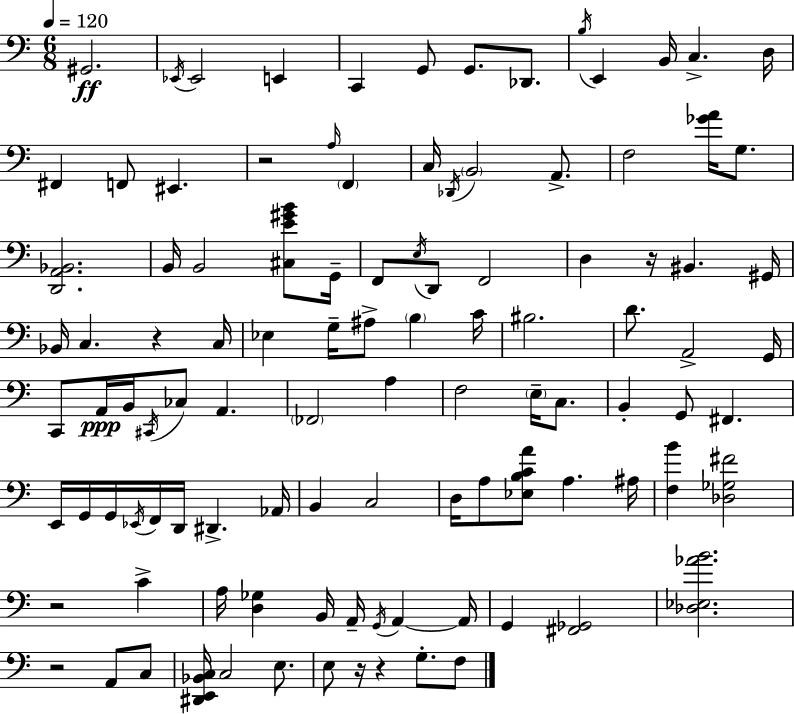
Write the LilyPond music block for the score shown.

{
  \clef bass
  \numericTimeSignature
  \time 6/8
  \key a \minor
  \tempo 4 = 120
  gis,2.\ff | \acciaccatura { ees,16 } ees,2 e,4 | c,4 g,8 g,8. des,8. | \acciaccatura { b16 } e,4 b,16 c4.-> d16 | \break fis,4 f,8 eis,4. | r2 \grace { a16 } \parenthesize f,4 | c16 \acciaccatura { des,16 } \parenthesize b,2 a,8.-> | f2 <ges' a'>16 g8. | \break <d, a, bes,>2. | b,16 b,2 <cis e' gis' b'>8 g,16-- | f,8 \acciaccatura { e16 } d,8 f,2 | d4 r16 bis,4. gis,16 | \break bes,16 c4. r4 c16 | ees4 g16-- ais8-> \parenthesize b4 c'16 | bis2. | d'8. a,2-> g,16 | \break c,8 a,16\ppp b,16 \acciaccatura { cis,16 } ces8 a,4. | \parenthesize fes,2 a4 | f2 \parenthesize e16-- c8. | b,4-. g,8 fis,4. | \break e,16 g,16 g,16 \acciaccatura { ees,16 } f,16 d,16 dis,4.-> aes,16 | b,4 c2 | d16 a8 <ees b c' a'>8 a4. ais16 | <f b'>4 <des ges fis'>2 | \break r2 c'4-> | a16 <d ges>4 b,16 a,16-- \acciaccatura { g,16 } a,4~ a,16 | g,4 <fis, ges,>2 | <des ees aes' b'>2. | \break r2 a,8 c8 | <dis, e, bes, c>16 c2 e8. | e8 r16 r4 g8.-. f8 | \bar "|."
}